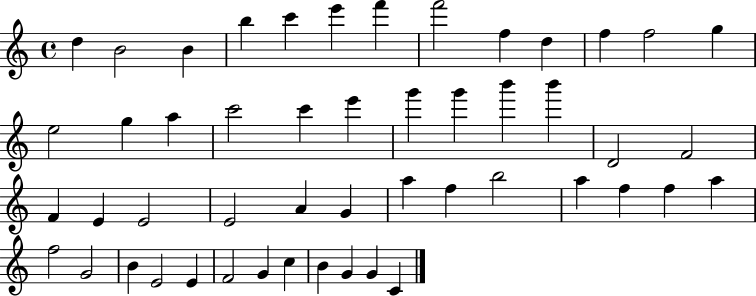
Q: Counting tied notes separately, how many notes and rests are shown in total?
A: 50